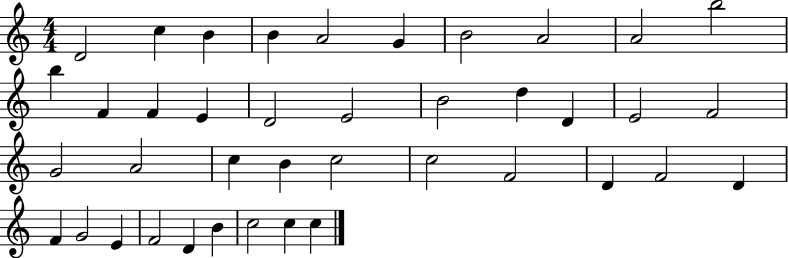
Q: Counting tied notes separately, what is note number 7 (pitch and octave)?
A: B4